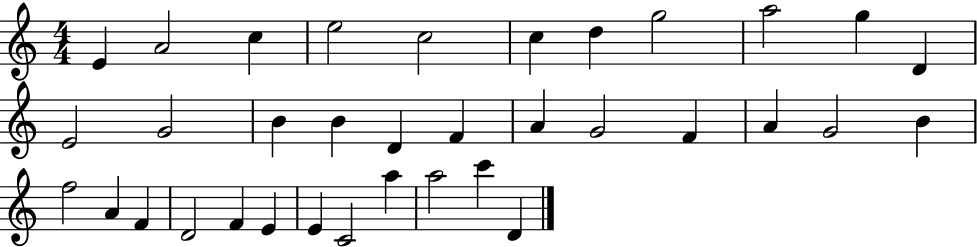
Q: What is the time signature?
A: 4/4